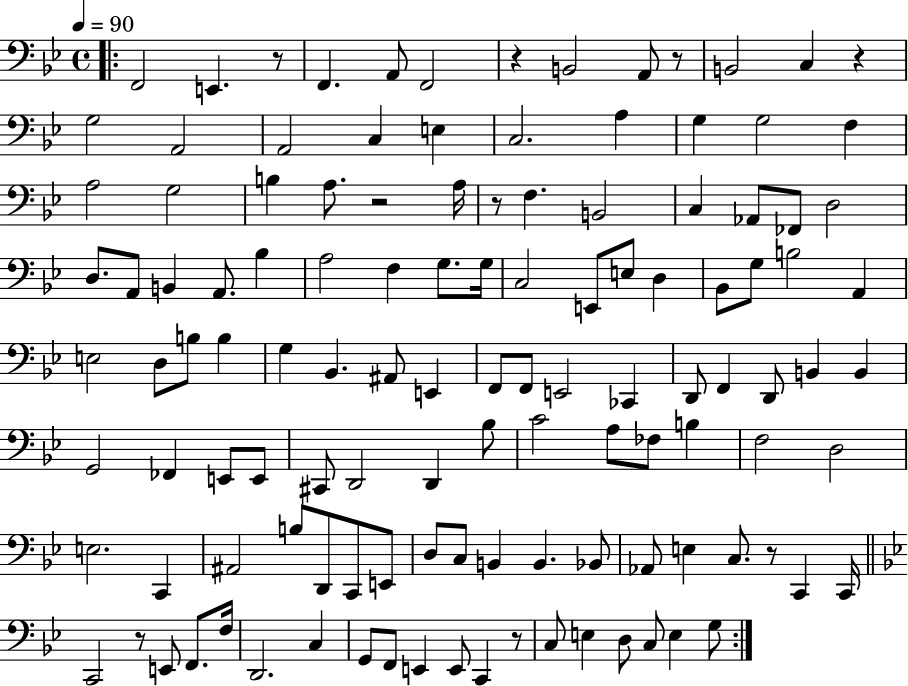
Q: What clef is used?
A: bass